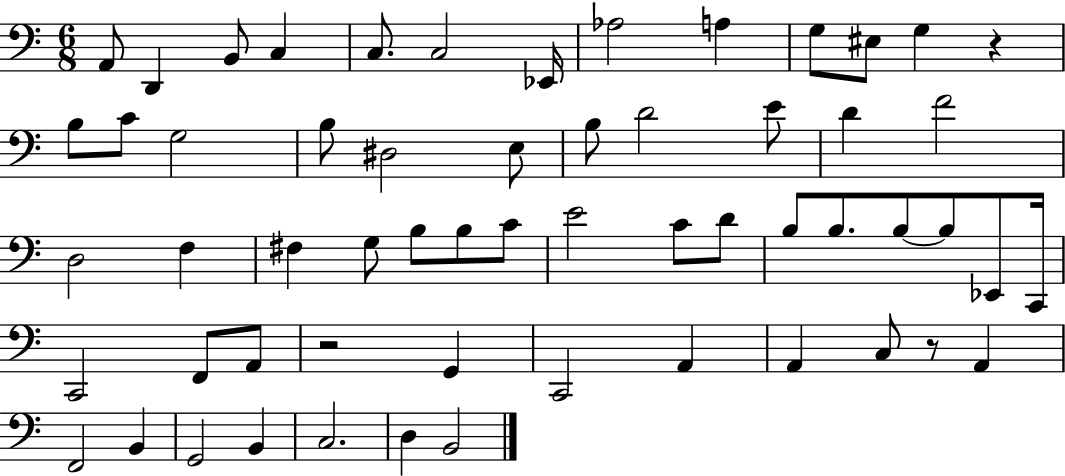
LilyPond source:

{
  \clef bass
  \numericTimeSignature
  \time 6/8
  \key c \major
  a,8 d,4 b,8 c4 | c8. c2 ees,16 | aes2 a4 | g8 eis8 g4 r4 | \break b8 c'8 g2 | b8 dis2 e8 | b8 d'2 e'8 | d'4 f'2 | \break d2 f4 | fis4 g8 b8 b8 c'8 | e'2 c'8 d'8 | b8 b8. b8~ b8 ees,8 c,16 | \break c,2 f,8 a,8 | r2 g,4 | c,2 a,4 | a,4 c8 r8 a,4 | \break f,2 b,4 | g,2 b,4 | c2. | d4 b,2 | \break \bar "|."
}